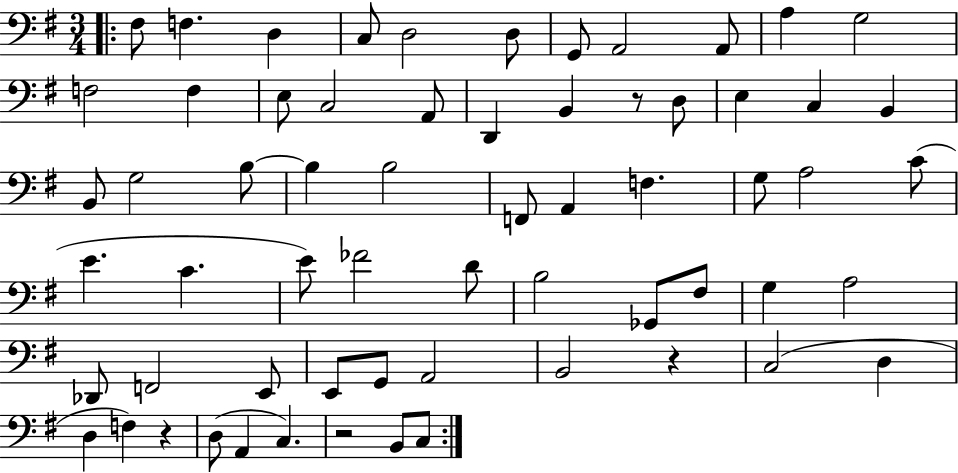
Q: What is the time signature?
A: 3/4